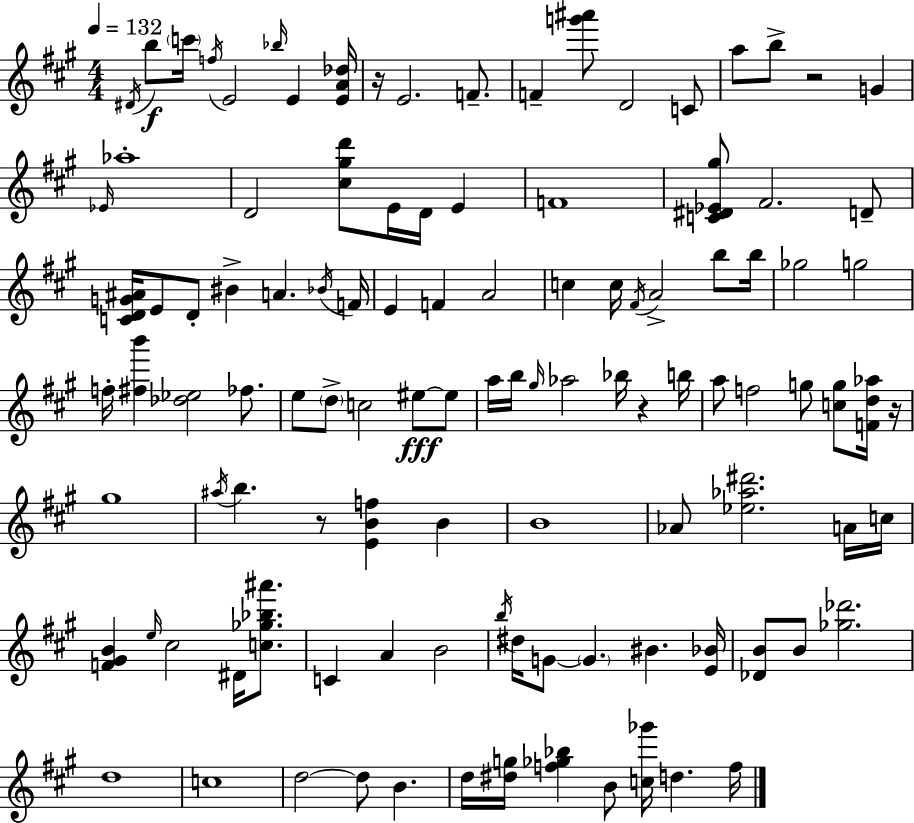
{
  \clef treble
  \numericTimeSignature
  \time 4/4
  \key a \major
  \tempo 4 = 132
  \acciaccatura { dis'16 }\f b''8 \parenthesize c'''16 \acciaccatura { f''16 } e'2 \grace { bes''16 } e'4 <e' a' des''>16 | r16 e'2. f'8.-- | f'4-- <g''' ais'''>8 d'2 c'8 | a''8 b''8-> r2 g'4 | \break \grace { ees'16 } aes''1-. | d'2 <cis'' gis'' d'''>8 e'16 d'16 e'4 | f'1 | <c' dis' ees' gis''>8 fis'2. d'8-- | \break <c' d' g' ais'>16 e'8 d'8-. bis'4-> a'4. \acciaccatura { bes'16 } f'16 | e'4 f'4 a'2 | c''4 c''16 \acciaccatura { fis'16 } a'2-> b''8 b''16 | ges''2 g''2 | \break f''16-. <fis'' b'''>4 <des'' ees''>2 fes''8. | e''8 \parenthesize d''8-> c''2 eis''8~\fff eis''8 | a''16 b''16 \grace { gis''16 } aes''2 bes''16 r4 b''16 | a''8 f''2 g''8 <c'' g''>8 <f' d'' aes''>16 r16 | \break gis''1 | \acciaccatura { ais''16 } b''4. r8 <e' b' f''>4 b'4 | b'1 | aes'8 <ees'' aes'' dis'''>2. a'16 c''16 | \break <f' gis' b'>4 \grace { e''16 } cis''2 dis'16 <c'' ges'' bes'' ais'''>8. | c'4 a'4 b'2 | \acciaccatura { b''16 } dis''16 g'8~ \parenthesize g'4. bis'4. <e' bes'>16 | <des' b'>8 b'8 <ges'' des'''>2. | \break d''1 | c''1 | d''2~ d''8 b'4. | d''16 <dis'' g''>16 <f'' ges'' bes''>4 b'8 <c'' ges'''>16 d''4. f''16 | \break \bar "|."
}